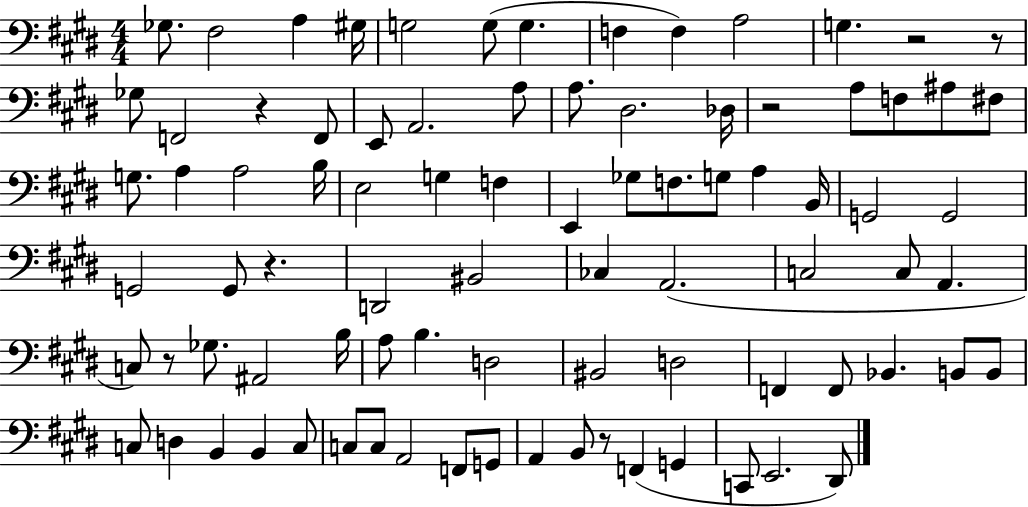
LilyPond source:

{
  \clef bass
  \numericTimeSignature
  \time 4/4
  \key e \major
  ges8. fis2 a4 gis16 | g2 g8( g4. | f4 f4) a2 | g4. r2 r8 | \break ges8 f,2 r4 f,8 | e,8 a,2. a8 | a8. dis2. des16 | r2 a8 f8 ais8 fis8 | \break g8. a4 a2 b16 | e2 g4 f4 | e,4 ges8 f8. g8 a4 b,16 | g,2 g,2 | \break g,2 g,8 r4. | d,2 bis,2 | ces4 a,2.( | c2 c8 a,4. | \break c8) r8 ges8. ais,2 b16 | a8 b4. d2 | bis,2 d2 | f,4 f,8 bes,4. b,8 b,8 | \break c8 d4 b,4 b,4 c8 | c8 c8 a,2 f,8 g,8 | a,4 b,8 r8 f,4( g,4 | c,8 e,2. dis,8) | \break \bar "|."
}